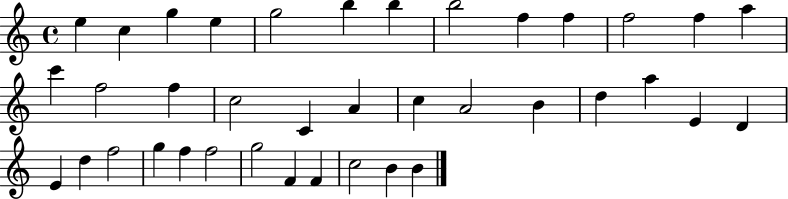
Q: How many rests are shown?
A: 0